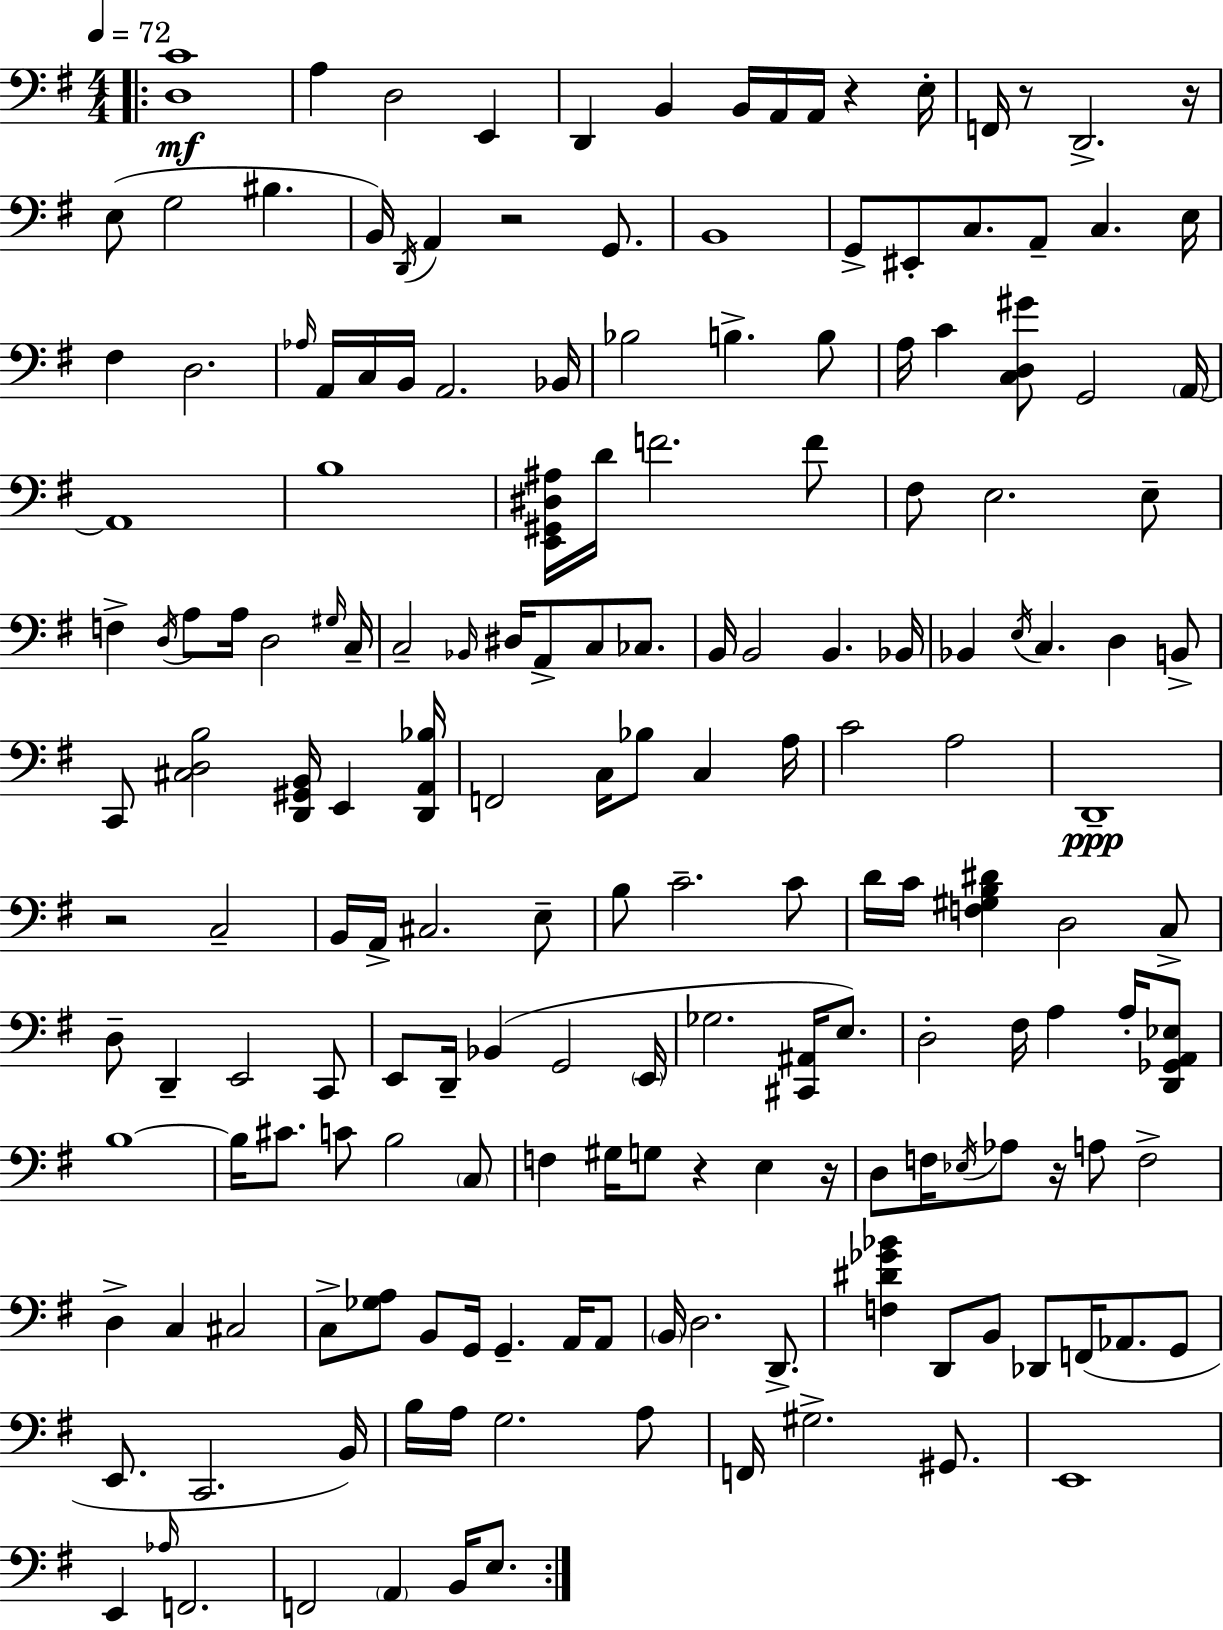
[D3,C4]/w A3/q D3/h E2/q D2/q B2/q B2/s A2/s A2/s R/q E3/s F2/s R/e D2/h. R/s E3/e G3/h B#3/q. B2/s {D2/s} A2/q R/h G2/e. B2/w G2/e E#2/e C3/e. A2/e C3/q. E3/s F#3/q D3/h. {Ab3/s} A2/s C3/s B2/s A2/h. Bb2/s Bb3/h B3/q. B3/e A3/s C4/q [C3,D3,G#4]/e G2/h A2/s A2/w B3/w [E2,G#2,D#3,A#3]/s D4/s F4/h. F4/e F#3/e E3/h. E3/e F3/q {D3/s} A3/e A3/s D3/h {G#3/s} C3/s C3/h {Bb2/s} D#3/s A2/e C3/e Cb3/e. B2/s B2/h B2/q. Bb2/s Bb2/q {E3/s} C3/q. D3/q B2/e C2/e [C#3,D3,B3]/h [D2,G#2,B2]/s E2/q [D2,A2,Bb3]/s F2/h C3/s Bb3/e C3/q A3/s C4/h A3/h D2/w R/h C3/h B2/s A2/s C#3/h. E3/e B3/e C4/h. C4/e D4/s C4/s [F3,G#3,B3,D#4]/q D3/h C3/e D3/e D2/q E2/h C2/e E2/e D2/s Bb2/q G2/h E2/s Gb3/h. [C#2,A#2]/s E3/e. D3/h F#3/s A3/q A3/s [D2,Gb2,A2,Eb3]/e B3/w B3/s C#4/e. C4/e B3/h C3/e F3/q G#3/s G3/e R/q E3/q R/s D3/e F3/s {Eb3/s} Ab3/e R/s A3/e F3/h D3/q C3/q C#3/h C3/e [Gb3,A3]/e B2/e G2/s G2/q. A2/s A2/e B2/s D3/h. D2/e. [F3,D#4,Gb4,Bb4]/q D2/e B2/e Db2/e F2/s Ab2/e. G2/e E2/e. C2/h. B2/s B3/s A3/s G3/h. A3/e F2/s G#3/h. G#2/e. E2/w E2/q {Ab3/s} F2/h. F2/h A2/q B2/s E3/e.